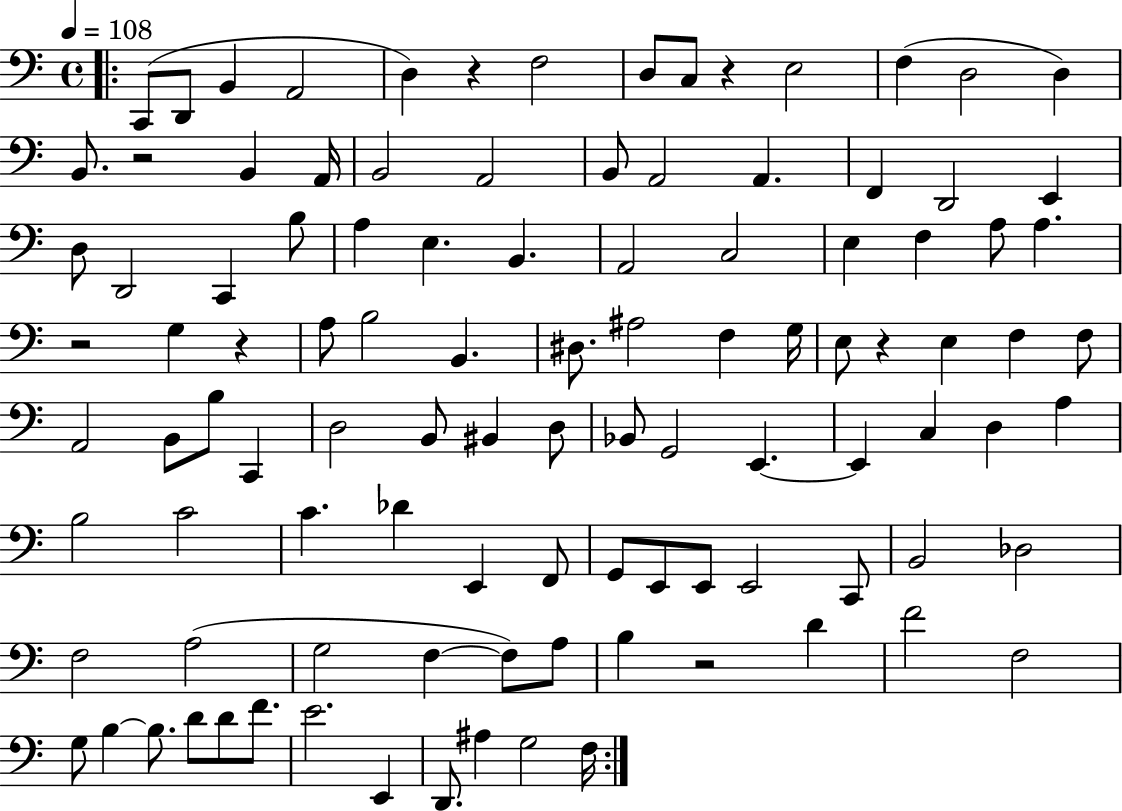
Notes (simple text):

C2/e D2/e B2/q A2/h D3/q R/q F3/h D3/e C3/e R/q E3/h F3/q D3/h D3/q B2/e. R/h B2/q A2/s B2/h A2/h B2/e A2/h A2/q. F2/q D2/h E2/q D3/e D2/h C2/q B3/e A3/q E3/q. B2/q. A2/h C3/h E3/q F3/q A3/e A3/q. R/h G3/q R/q A3/e B3/h B2/q. D#3/e. A#3/h F3/q G3/s E3/e R/q E3/q F3/q F3/e A2/h B2/e B3/e C2/q D3/h B2/e B#2/q D3/e Bb2/e G2/h E2/q. E2/q C3/q D3/q A3/q B3/h C4/h C4/q. Db4/q E2/q F2/e G2/e E2/e E2/e E2/h C2/e B2/h Db3/h F3/h A3/h G3/h F3/q F3/e A3/e B3/q R/h D4/q F4/h F3/h G3/e B3/q B3/e. D4/e D4/e F4/e. E4/h. E2/q D2/e. A#3/q G3/h F3/s